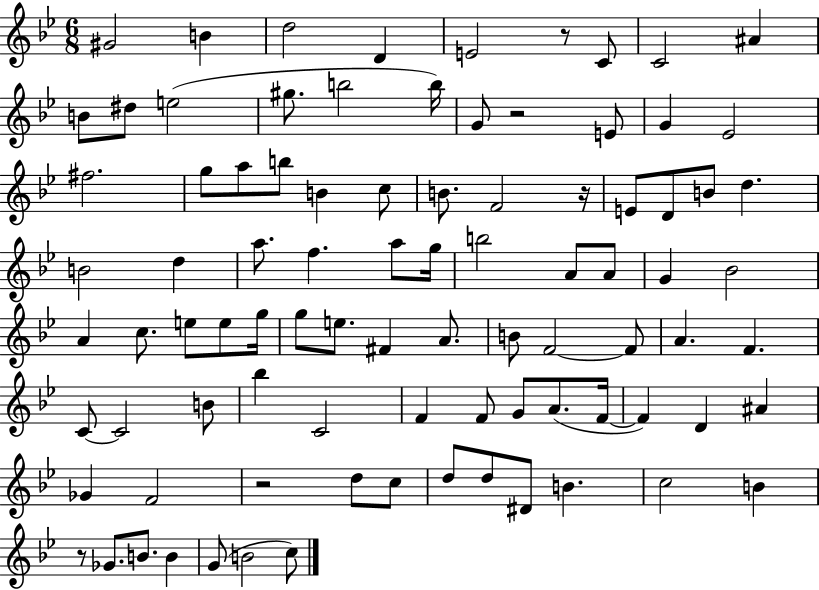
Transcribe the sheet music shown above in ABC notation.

X:1
T:
M:6/8
L:1/8
K:Bb
^G4 =B2 | d4 D2 | =E4 z C | C4 ^A2 |
=B ^d (=e4 | ^g3/2 =b4 =b/2) | G z4 =E | G2 E4 |
^f6 | g a =b =B2 c | =B3/2 F4 z/2 | =E D =B d3 |
=B4 d2 | a3/2 f3 a g/2 | =b4 A A | G2 B4 |
A2 c3/2 =e =e g/2 | g =e3/2 ^F2 A3/2 | =B F4- F | A3 F3 |
C- C4 =B | b2 C4 | F2 F G (A3/2 F/2- | F2) D2 ^A2 |
_G2 F4 | z4 d c | d d ^D =B3 | c4 =B2 |
z _G3/2 =B3/2 =B2 | (G =B4 c) |]